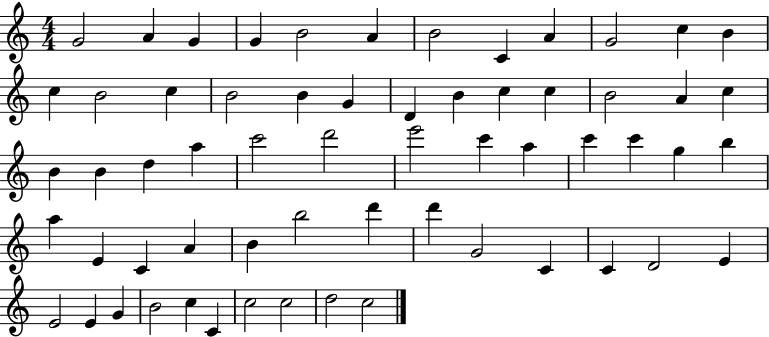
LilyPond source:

{
  \clef treble
  \numericTimeSignature
  \time 4/4
  \key c \major
  g'2 a'4 g'4 | g'4 b'2 a'4 | b'2 c'4 a'4 | g'2 c''4 b'4 | \break c''4 b'2 c''4 | b'2 b'4 g'4 | d'4 b'4 c''4 c''4 | b'2 a'4 c''4 | \break b'4 b'4 d''4 a''4 | c'''2 d'''2 | e'''2 c'''4 a''4 | c'''4 c'''4 g''4 b''4 | \break a''4 e'4 c'4 a'4 | b'4 b''2 d'''4 | d'''4 g'2 c'4 | c'4 d'2 e'4 | \break e'2 e'4 g'4 | b'2 c''4 c'4 | c''2 c''2 | d''2 c''2 | \break \bar "|."
}